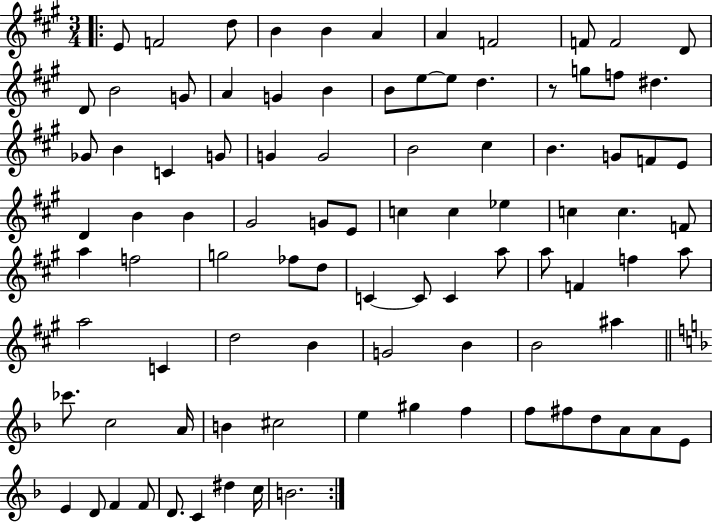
X:1
T:
M:3/4
L:1/8
K:A
|: E =F4 d | B2 B2 A2 | A2 =F4 | =F =F4 D |
D B4 =G | A2 =G2 B2 | B e- e d3 | z =g =f ^d3 |
_G B2 =C2 =G | =G2 =G4 | B4 c2 | B3 =G =F E |
D2 B2 B2 | G4 =G E | =c2 =c2 _e2 | =c2 =c3 =F |
a2 =f4 | =g4 _f d | =C2- =C =C2 a | a =F2 =f2 a |
a4 =C2 | d4 B2 | =G4 B2 | B4 ^a2 ||
K:F
_c'3/2 =c4 A/2 | =B2 ^c4 | e2 ^g2 f2 | f ^f d A A E |
E2 D F2 F | D3/2 C2 ^d2 c/2 | =B6 :|